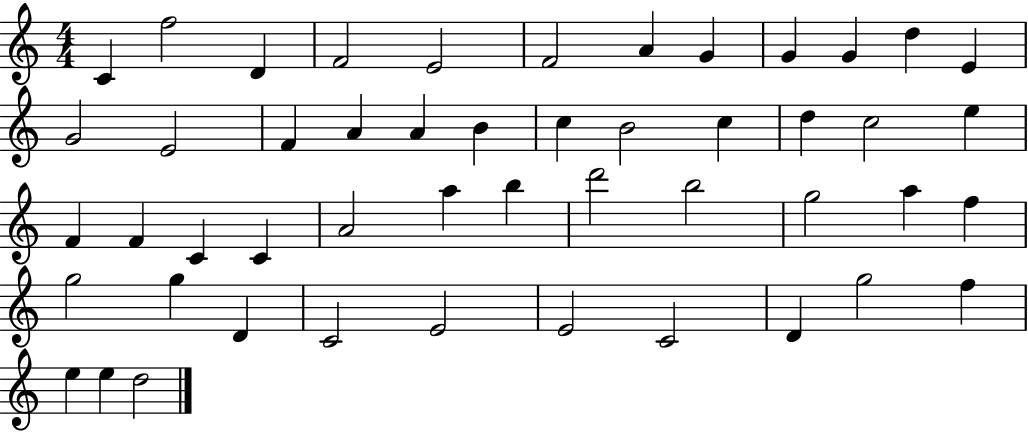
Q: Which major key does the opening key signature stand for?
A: C major